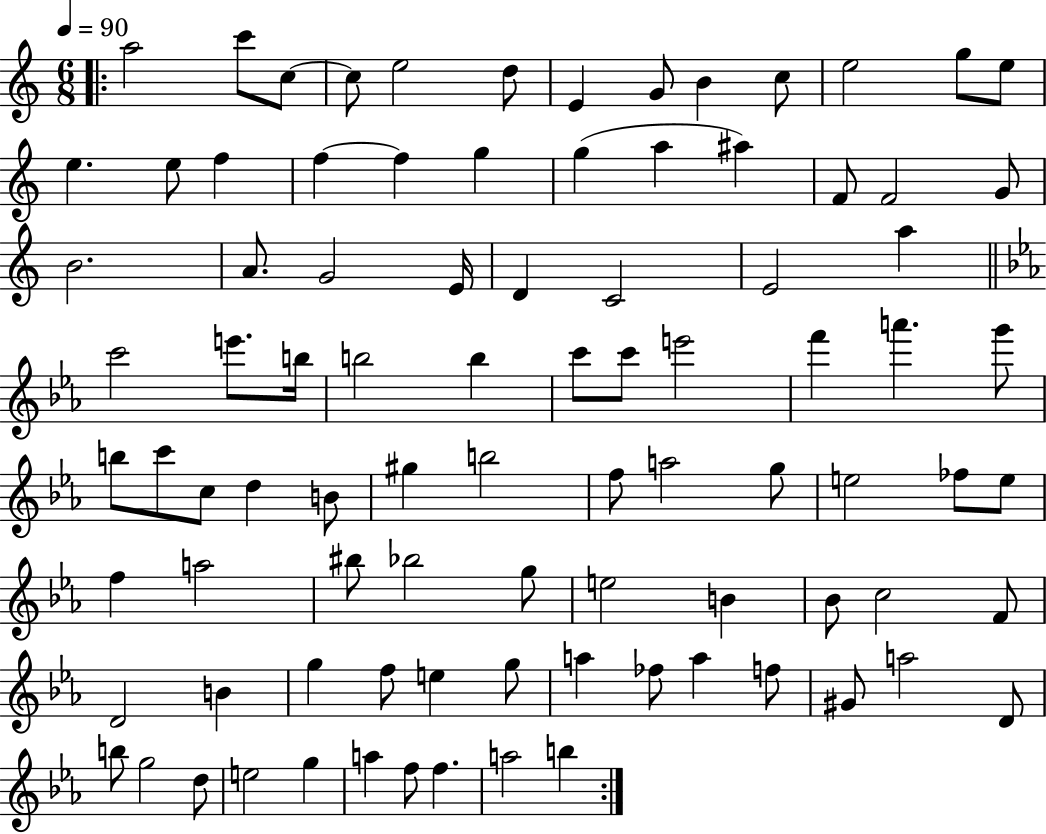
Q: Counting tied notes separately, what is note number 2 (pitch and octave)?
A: C6